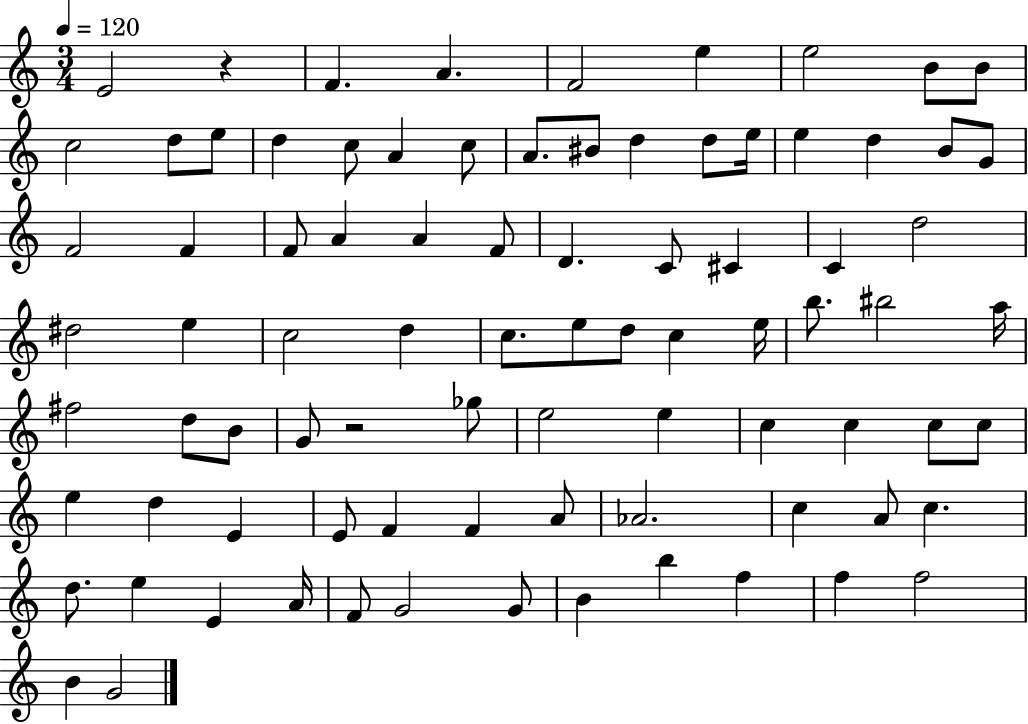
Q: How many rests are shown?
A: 2